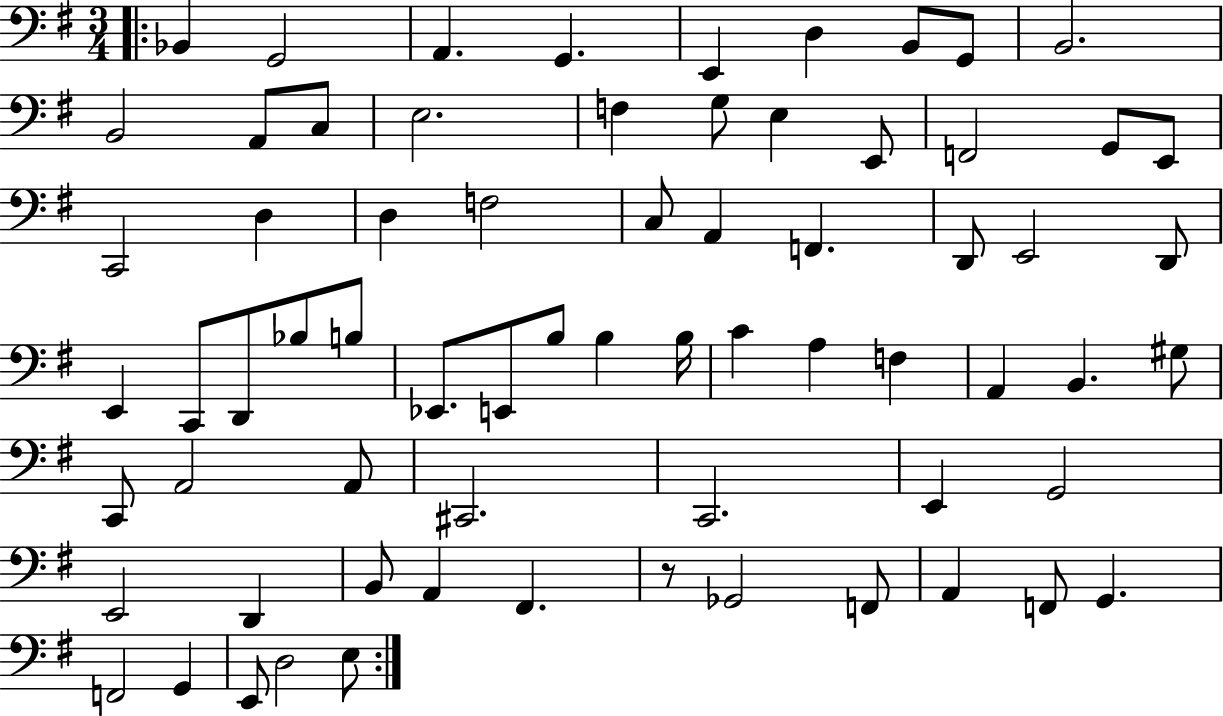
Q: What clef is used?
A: bass